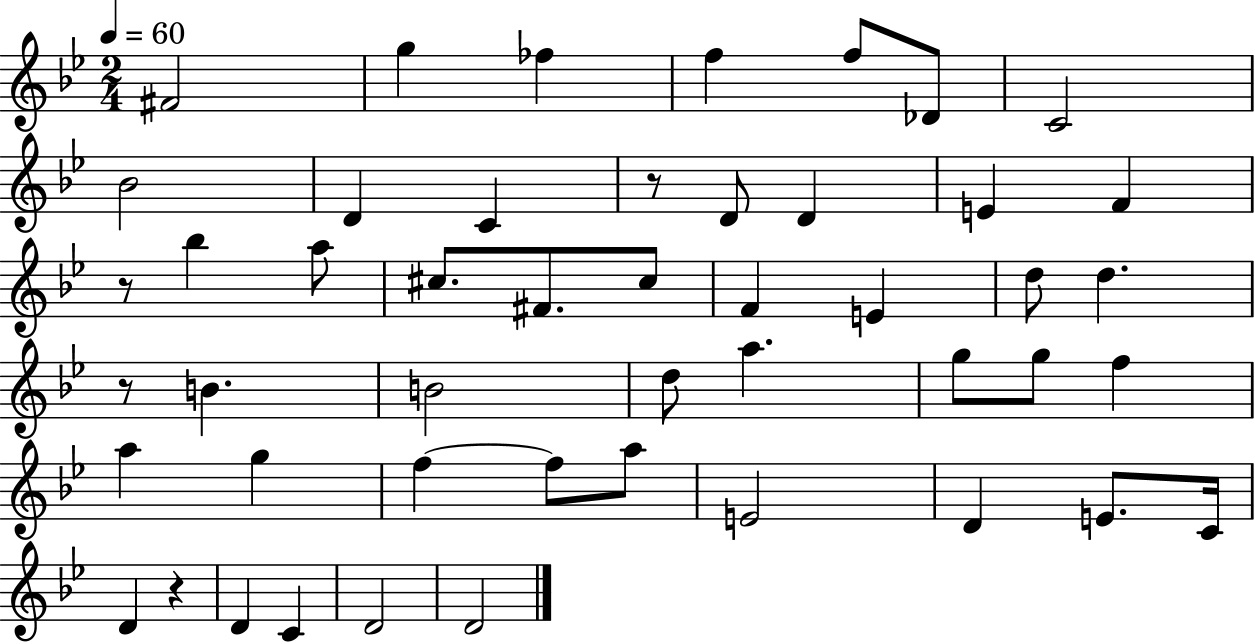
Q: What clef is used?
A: treble